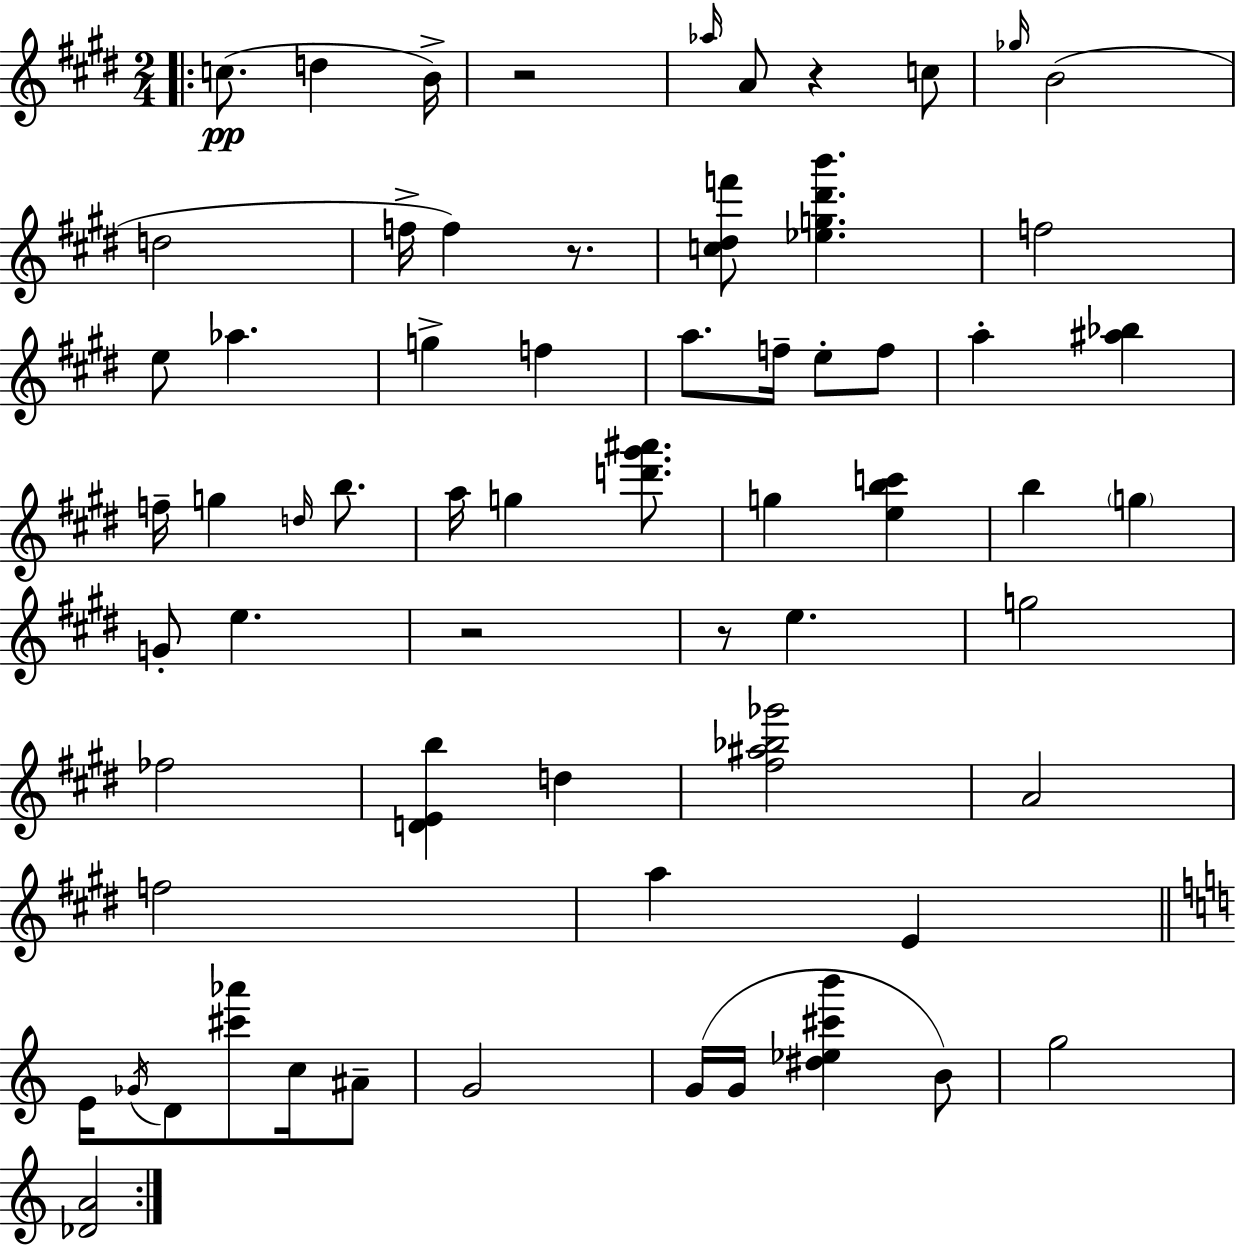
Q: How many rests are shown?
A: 5